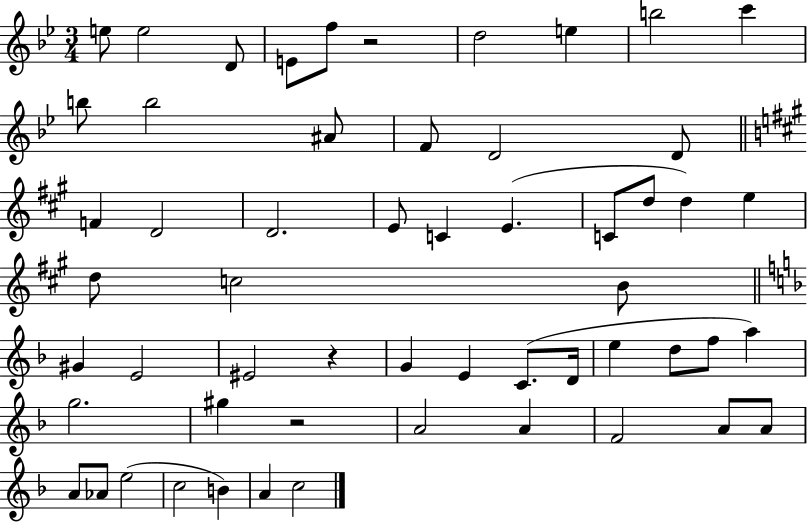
E5/e E5/h D4/e E4/e F5/e R/h D5/h E5/q B5/h C6/q B5/e B5/h A#4/e F4/e D4/h D4/e F4/q D4/h D4/h. E4/e C4/q E4/q. C4/e D5/e D5/q E5/q D5/e C5/h B4/e G#4/q E4/h E#4/h R/q G4/q E4/q C4/e. D4/s E5/q D5/e F5/e A5/q G5/h. G#5/q R/h A4/h A4/q F4/h A4/e A4/e A4/e Ab4/e E5/h C5/h B4/q A4/q C5/h